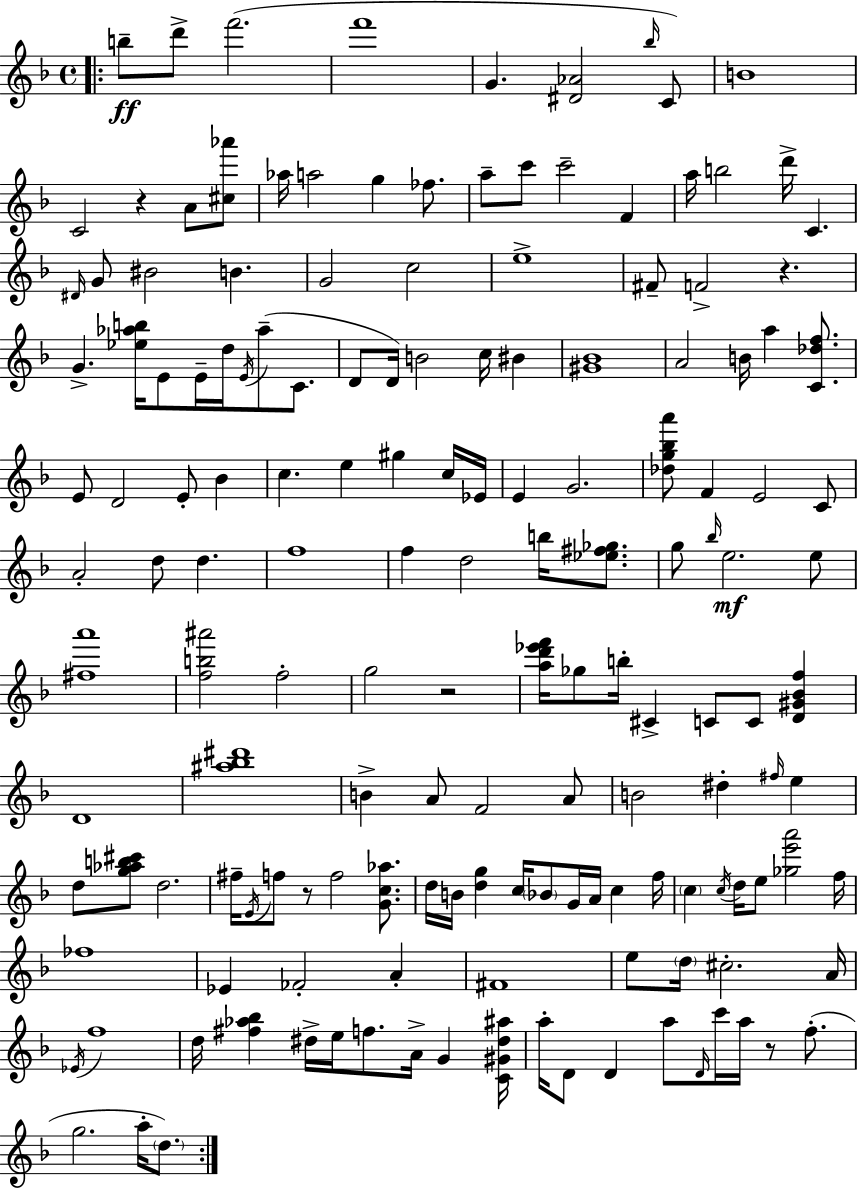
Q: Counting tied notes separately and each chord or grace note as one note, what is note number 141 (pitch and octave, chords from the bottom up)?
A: [C4,G#4,D#5,A#5]